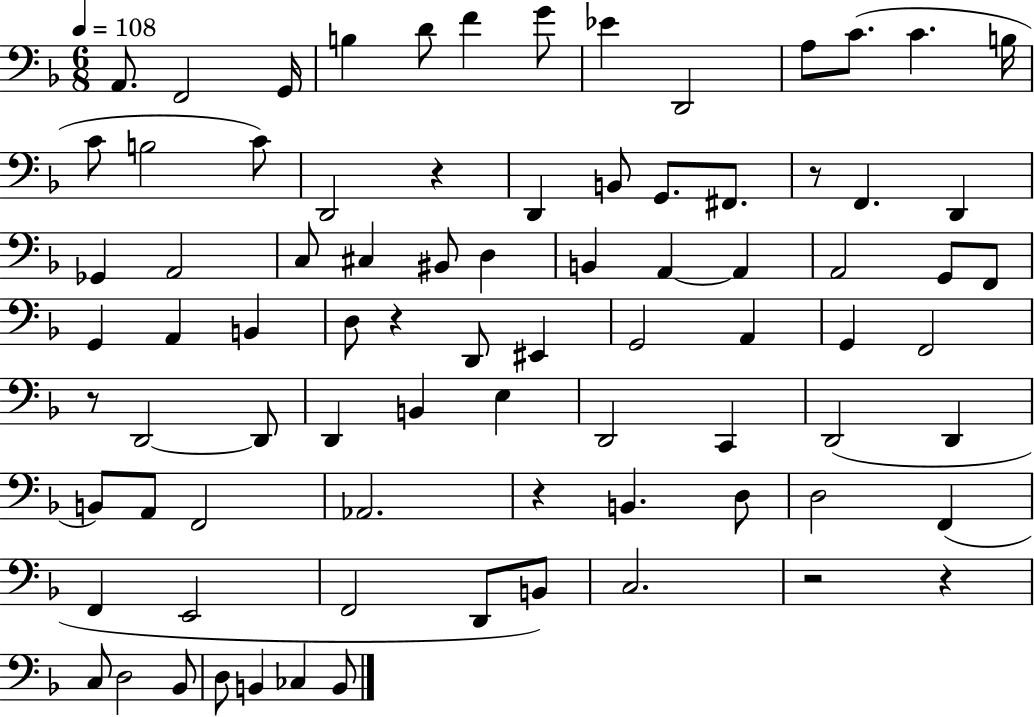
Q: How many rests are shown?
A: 7